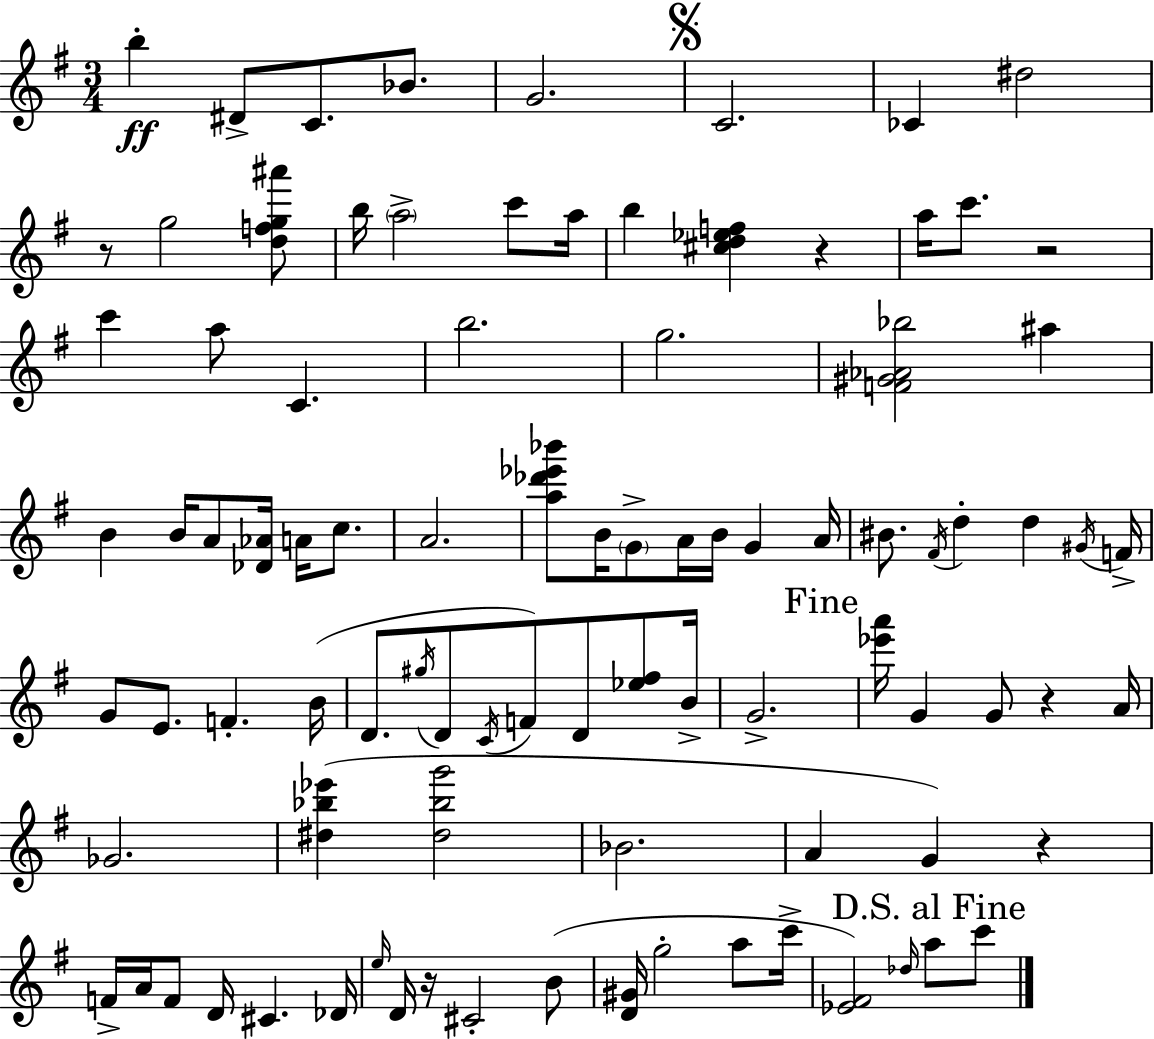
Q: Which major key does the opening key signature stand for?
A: G major